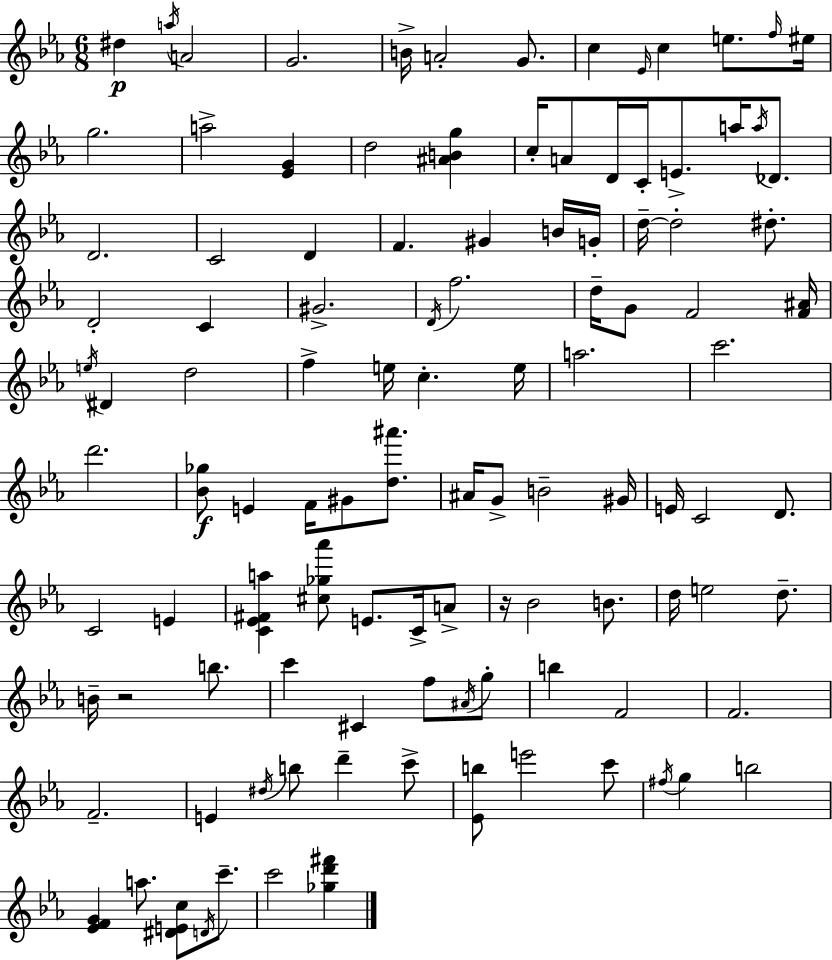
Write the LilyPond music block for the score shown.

{
  \clef treble
  \numericTimeSignature
  \time 6/8
  \key ees \major
  dis''4\p \acciaccatura { a''16 } a'2 | g'2. | b'16-> a'2-. g'8. | c''4 \grace { ees'16 } c''4 e''8. \grace { f''16 } eis''16 | \break g''2. | a''2-> <ees' g'>4 | d''2 <ais' b' g''>4 | c''16-. a'8 d'16 c'16-. e'8.-> a''16 \acciaccatura { a''16 } des'8. | \break d'2. | c'2 d'4 | f'4. gis'4 b'16 g'16-. | d''16--~ d''2-. dis''8.-. | \break d'2-. c'4 | gis'2.-> | \acciaccatura { d'16 } f''2. | d''16-- g'8 f'2 <f' ais'>16 | \break \acciaccatura { e''16 } dis'4 d''2 | f''4-> e''16 c''4.-. e''16 | a''2. | c'''2. | \break d'''2. | <bes' ges''>8\f e'4 f'16 gis'8 <d'' ais'''>8. | ais'16 g'8-> b'2-- gis'16 | e'16 c'2 d'8. | \break c'2 e'4 | <c' ees' fis' a''>4 <cis'' ges'' aes'''>8 e'8. c'16-> a'8-> | r16 bes'2 b'8. | d''16 e''2 d''8.-- | \break b'16-- r2 b''8. | c'''4 cis'4 f''8 \acciaccatura { ais'16 } g''8-. | b''4 f'2 | f'2. | \break f'2.-- | e'4 \acciaccatura { dis''16 } b''8 d'''4-- c'''8-> | <ees' b''>8 e'''2 c'''8 | \acciaccatura { fis''16 } g''4 b''2 | \break <ees' f' g'>4 a''8. <dis' e' c''>8 \acciaccatura { d'16 } c'''8.-- | c'''2 <ges'' d''' fis'''>4 | \bar "|."
}